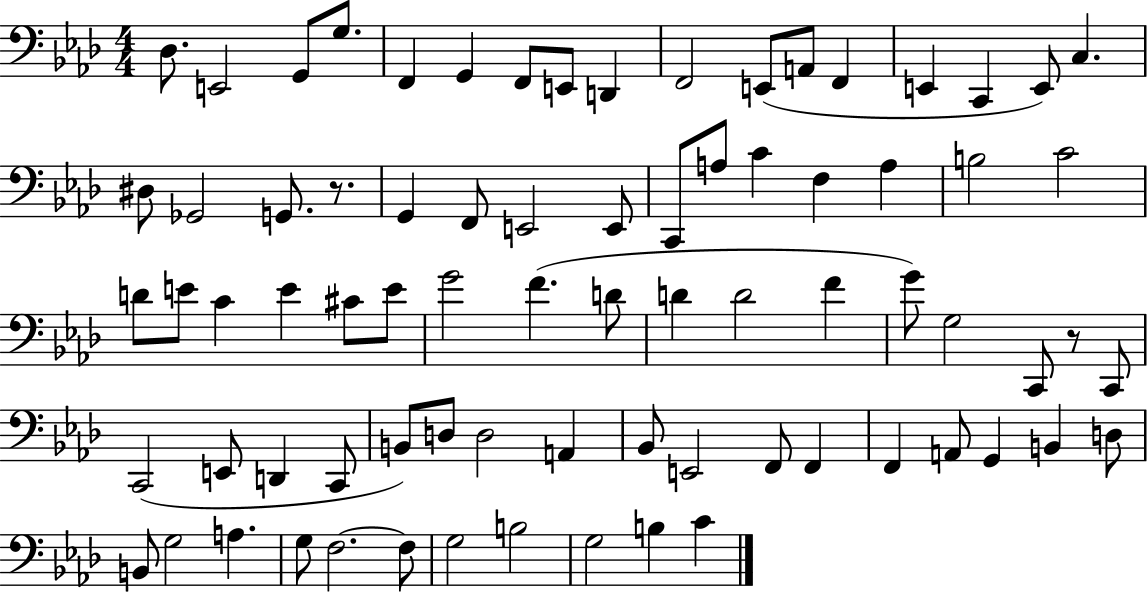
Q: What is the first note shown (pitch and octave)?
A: Db3